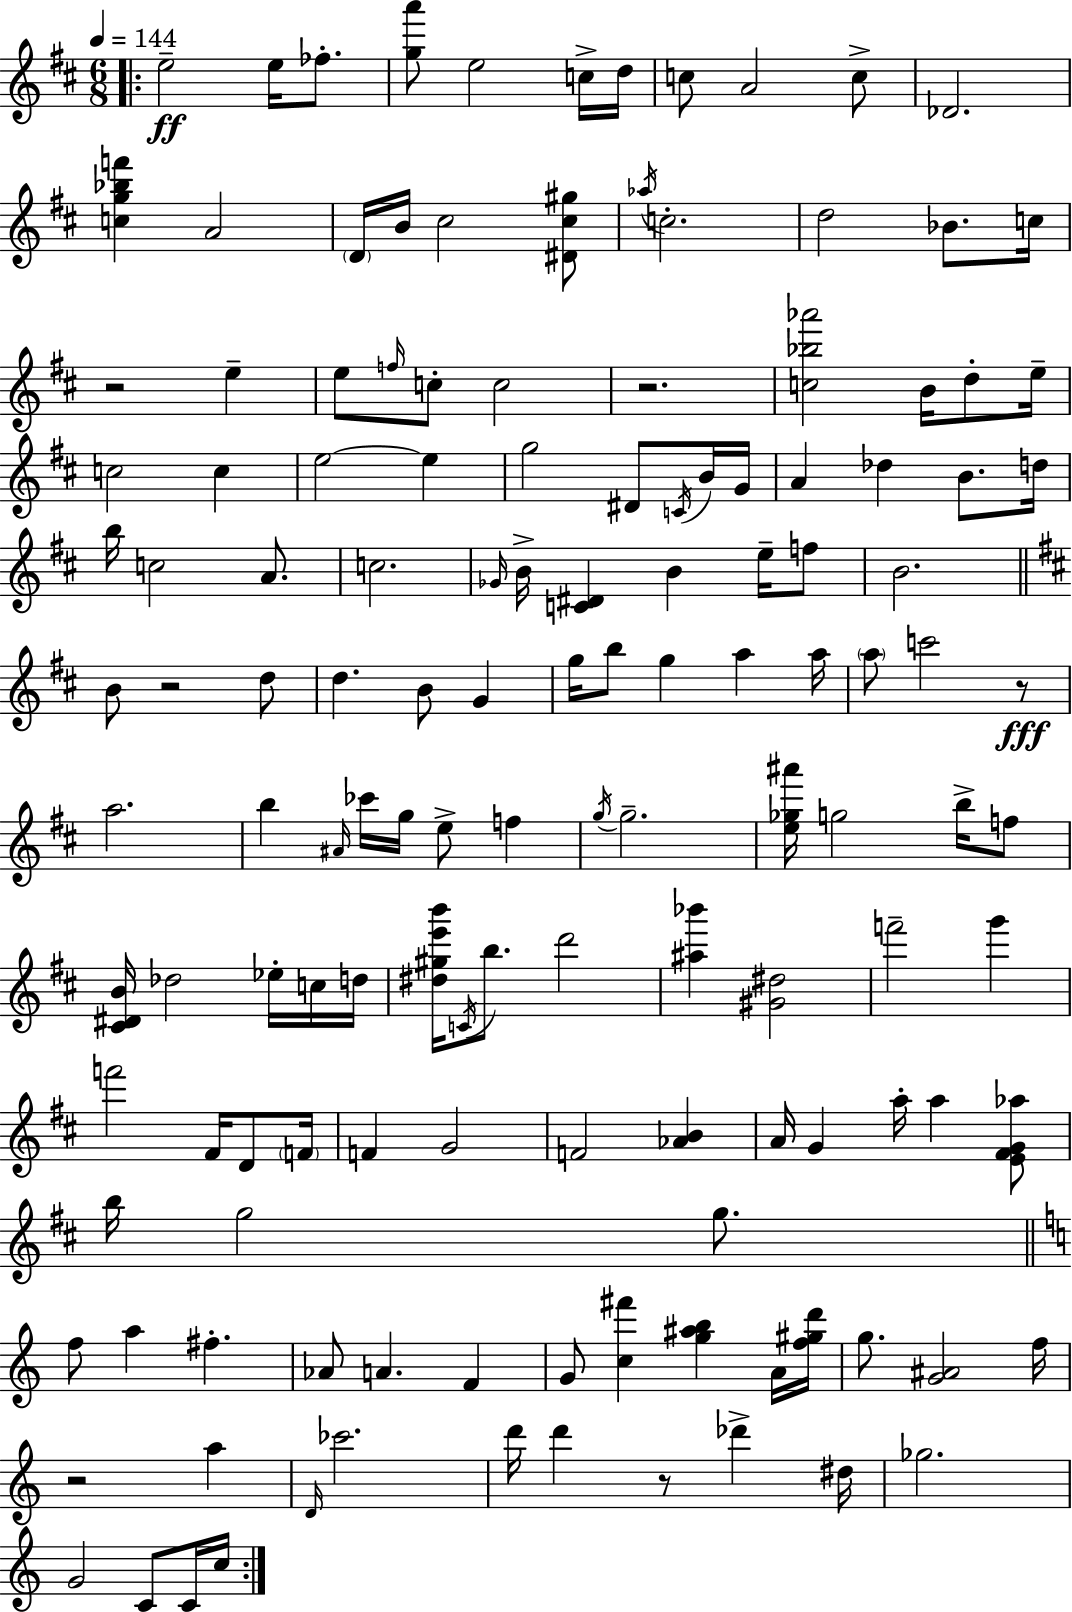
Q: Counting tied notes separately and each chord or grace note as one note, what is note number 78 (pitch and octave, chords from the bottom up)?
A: G5